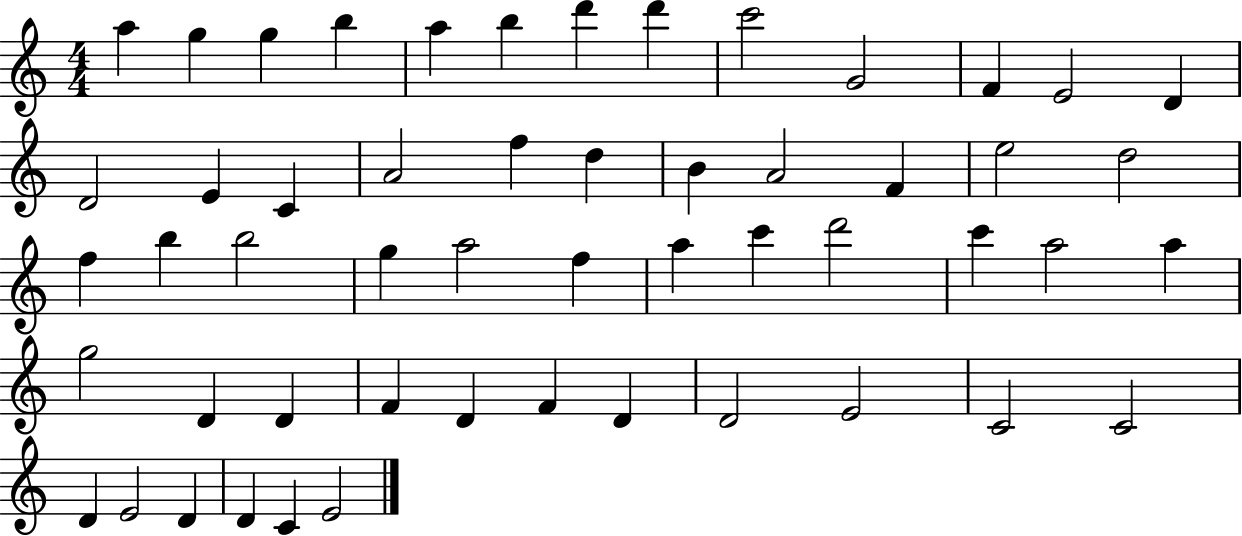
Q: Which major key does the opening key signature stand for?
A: C major